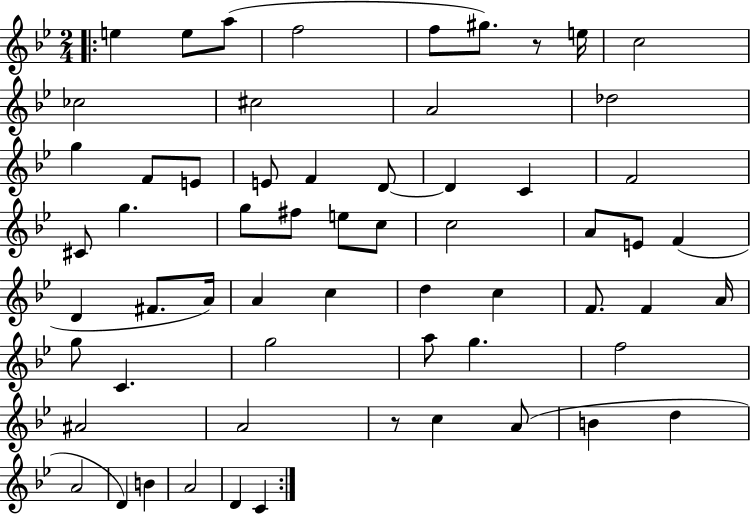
X:1
T:
M:2/4
L:1/8
K:Bb
|: =e2 =e (a | f4 | f ^g3/2) z =e/2 | c4 |
_c4 | ^c4 | A4 | _d4 |
g2 F =E | =E F2 D- | D2 C2 | F4 |
^C g3 | g ^f =e c | c4 | A =E (F2 |
D2 ^F3/2 A/2) | A2 c2 | d2 c2 | F3/2 F2 A/2 |
g C3 | g4 | a g3 | f4 |
^A4 | A4 | z c2 (A | =B2 d2 |
A4 | D2) =B2 | A4 | D2 C2 :|